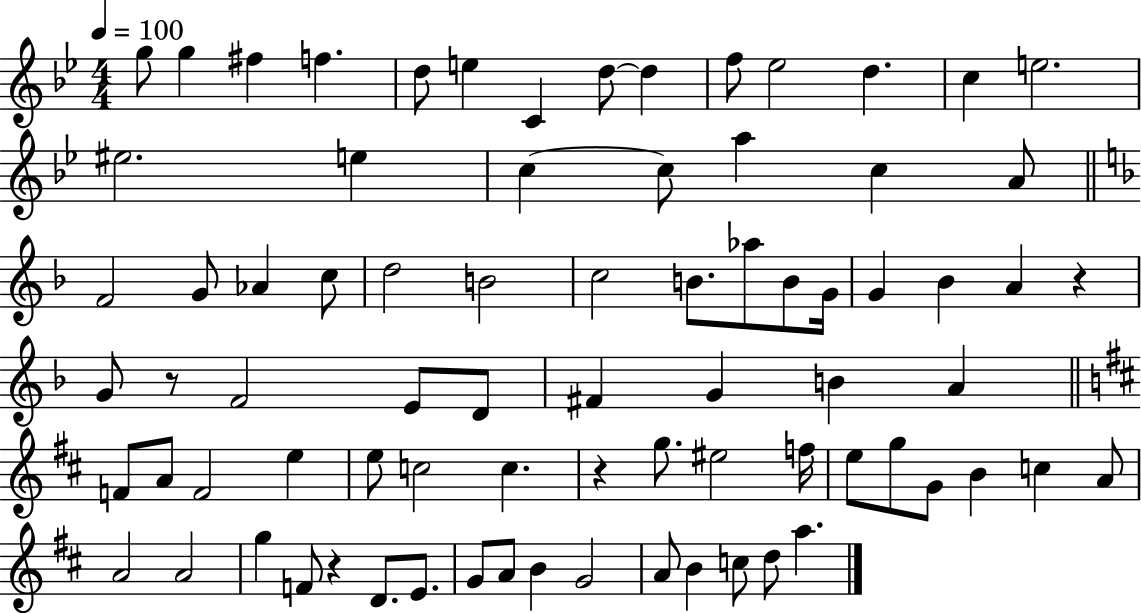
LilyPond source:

{
  \clef treble
  \numericTimeSignature
  \time 4/4
  \key bes \major
  \tempo 4 = 100
  g''8 g''4 fis''4 f''4. | d''8 e''4 c'4 d''8~ d''4 | f''8 ees''2 d''4. | c''4 e''2. | \break eis''2. e''4 | c''4~ c''8 a''4 c''4 a'8 | \bar "||" \break \key f \major f'2 g'8 aes'4 c''8 | d''2 b'2 | c''2 b'8. aes''8 b'8 g'16 | g'4 bes'4 a'4 r4 | \break g'8 r8 f'2 e'8 d'8 | fis'4 g'4 b'4 a'4 | \bar "||" \break \key b \minor f'8 a'8 f'2 e''4 | e''8 c''2 c''4. | r4 g''8. eis''2 f''16 | e''8 g''8 g'8 b'4 c''4 a'8 | \break a'2 a'2 | g''4 f'8 r4 d'8. e'8. | g'8 a'8 b'4 g'2 | a'8 b'4 c''8 d''8 a''4. | \break \bar "|."
}